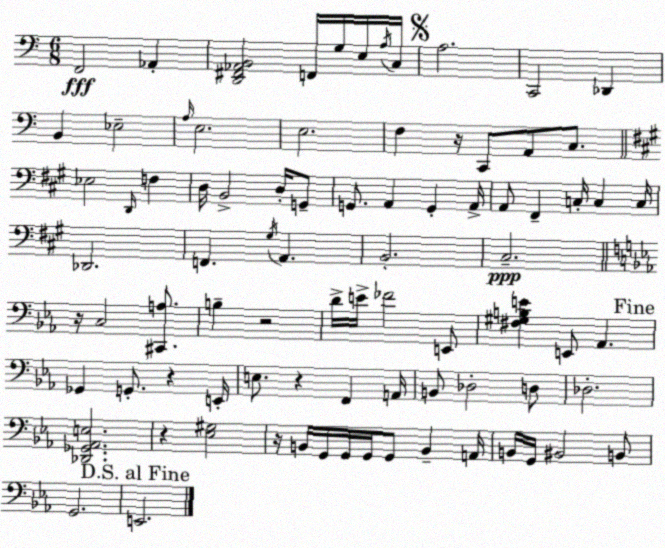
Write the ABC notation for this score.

X:1
T:
M:6/8
L:1/8
K:Am clef=bass
!fff!F,,4 ._A,,2 | [D,,^F,,_A,,B,,]4 =F,,/2 G,/2 E,/2 {/=A,/2} C,/2 !segno!| A,6 | C,,4 _D,,2 |
B,,2 !tenuto!_E,4 | {A,/2} E,6 | E,6 | F,2 z/2 C,, A,, C,3/2 ||
K:A clef=bass
_E,4 {D,,/2} =F,2 | D,/2 !accent!B,,4 .D,/2 !tenuto!=G,, | =G,,3/2 A,,2 .=G,,2 !accent!A,,/2 | A,, !tenuto!F,,2 .=C,/2 =C,2 =C,/2 |
_D,,6 | =F,,3 {/G,/2} A,,3 | .B,,6 | !ppp!!tenuto!C,6 ||
K:Eb clef=bass
z/2 C,4 [^C,,=A,]3/2 | !tenuto!=B,2 z4 | !accent!D/2 !accent!=E/2 _F4 =E,, | [^F,^G,=B,=E]2 =E,, A,,3 "^Fine"|
_G,,2 .=G,,3/2 z2 .=E,,/2 | =E,3/2 z2 F,,2 =A,,/2 | =B,, ._D,4 =D, | ._D,6 |
[_D,,_G,,A,,=E,]6 | z2 [E,^G,]4 | z/2 =B,,/2 G,,/2 G,,/2 G,,/2 G,, !tenuto!=B,,2 =A,,/2 | =B,,/2 G,,/2 ^B,,4 =B,, |
G,,6 | =E,,6 "^D.S. al Fine"|]